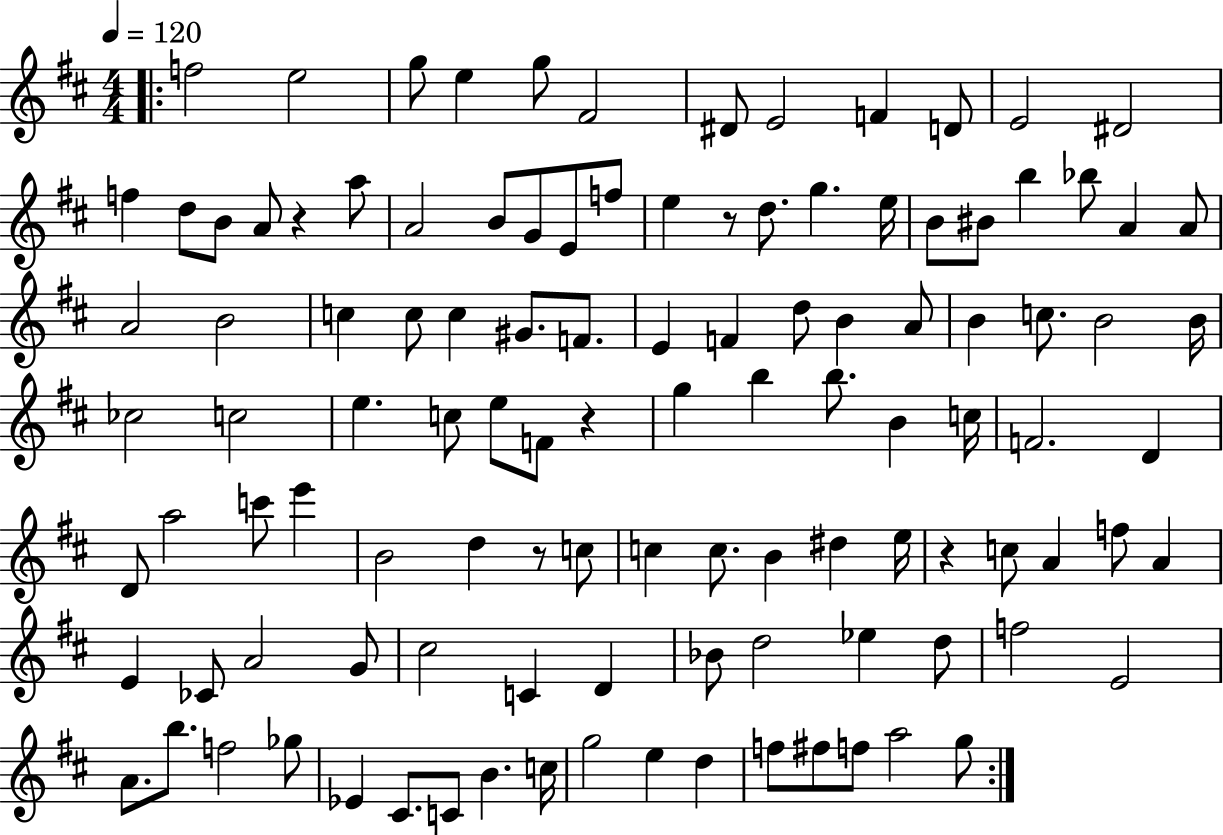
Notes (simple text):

F5/h E5/h G5/e E5/q G5/e F#4/h D#4/e E4/h F4/q D4/e E4/h D#4/h F5/q D5/e B4/e A4/e R/q A5/e A4/h B4/e G4/e E4/e F5/e E5/q R/e D5/e. G5/q. E5/s B4/e B#4/e B5/q Bb5/e A4/q A4/e A4/h B4/h C5/q C5/e C5/q G#4/e. F4/e. E4/q F4/q D5/e B4/q A4/e B4/q C5/e. B4/h B4/s Cb5/h C5/h E5/q. C5/e E5/e F4/e R/q G5/q B5/q B5/e. B4/q C5/s F4/h. D4/q D4/e A5/h C6/e E6/q B4/h D5/q R/e C5/e C5/q C5/e. B4/q D#5/q E5/s R/q C5/e A4/q F5/e A4/q E4/q Cb4/e A4/h G4/e C#5/h C4/q D4/q Bb4/e D5/h Eb5/q D5/e F5/h E4/h A4/e. B5/e. F5/h Gb5/e Eb4/q C#4/e. C4/e B4/q. C5/s G5/h E5/q D5/q F5/e F#5/e F5/e A5/h G5/e